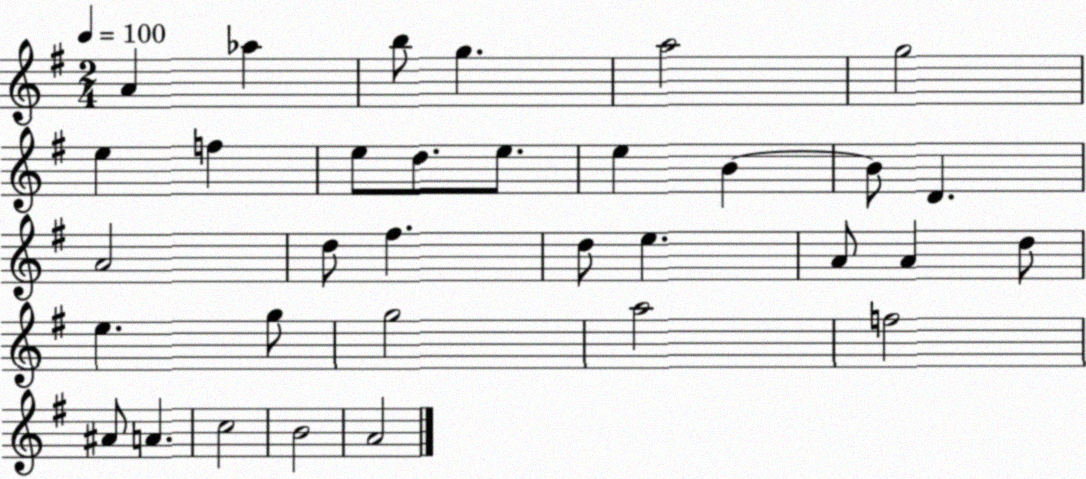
X:1
T:
M:2/4
L:1/8
Q:1/4=100
K:G
A2 _a2 | b g3 | a4 | g4 |
e2 =f2 | e d3/2 e3/2 | e2 B2- | B D3 |
A4 | d f3 | d e3 | A A2 d |
e3 g | g4 | a4 | =f4 |
^A =A3 | c4 | B4 | A4 |]